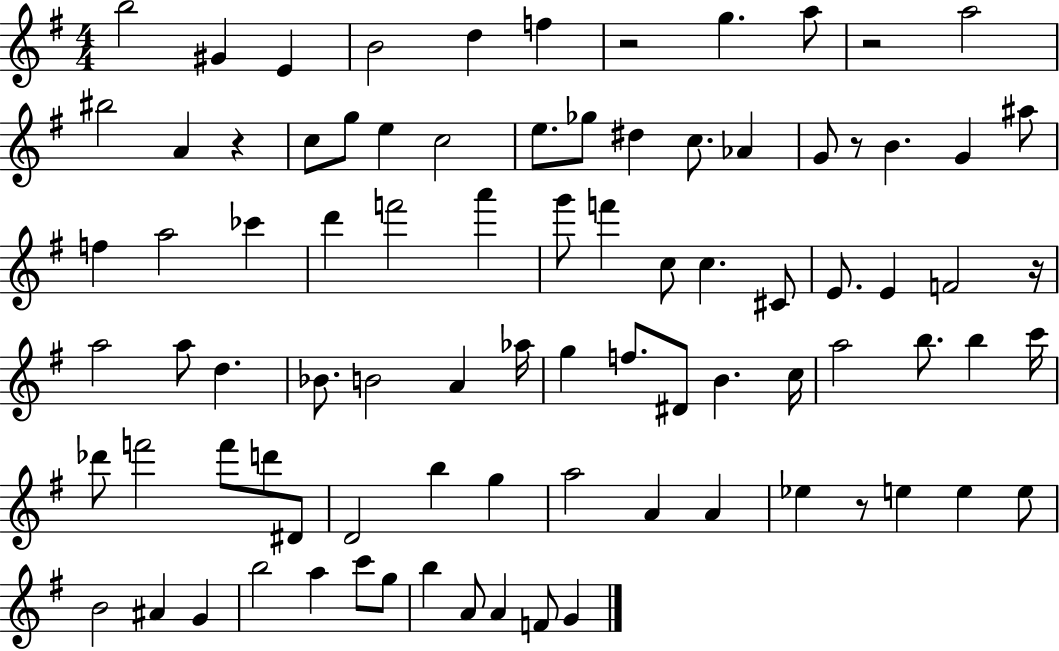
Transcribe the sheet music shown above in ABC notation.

X:1
T:
M:4/4
L:1/8
K:G
b4 ^G2 E2 | B4 d2 =f2 | z4 g3 a | z4 a4 |
^b4 A2 z2 | c g e2 c4 | e3/2 _g ^d2 c3/2 _A2 | G z B3 G2 ^a |
=f2 a4 _c'2 | d'2 =f'4 a'2 | g' =f'2 c c3 ^C | E3/2 E2 =F4 z/2 |
a4 a d3 | _B3/2 =B4 A2 _a/2 | g2 =f3/2 ^D B3 c/2 | a4 b3/2 b2 c'/2 |
_d' =f'4 =f' =d' ^D | D4 b2 g2 | a4 A2 A2 | _e2 z =e2 =e2 =e |
B4 ^A2 G2 | b4 a2 c' g | b2 A A2 =F G2 |]